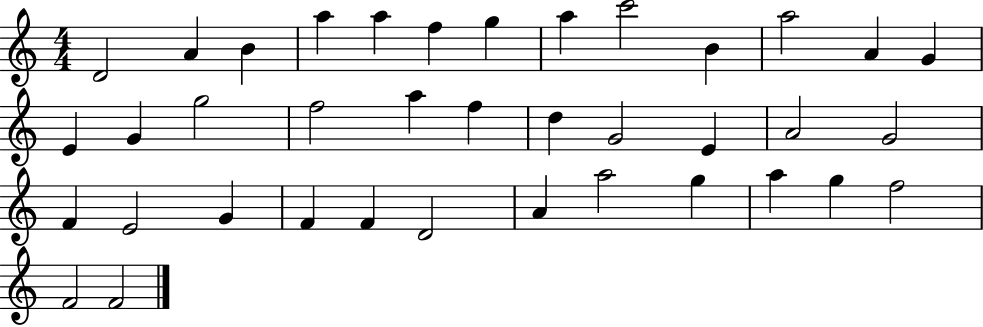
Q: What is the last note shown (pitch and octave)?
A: F4